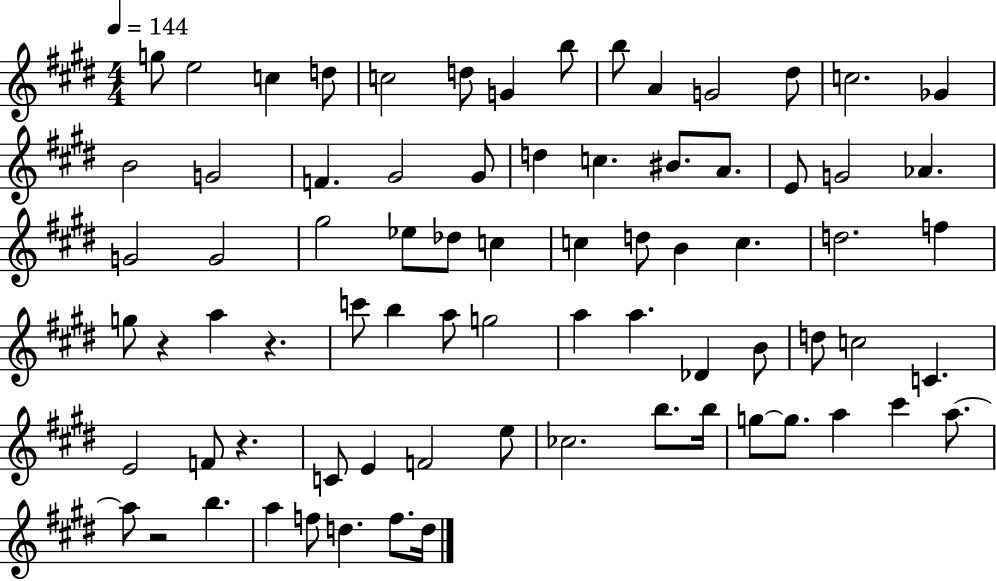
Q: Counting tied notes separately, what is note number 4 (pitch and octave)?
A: D5